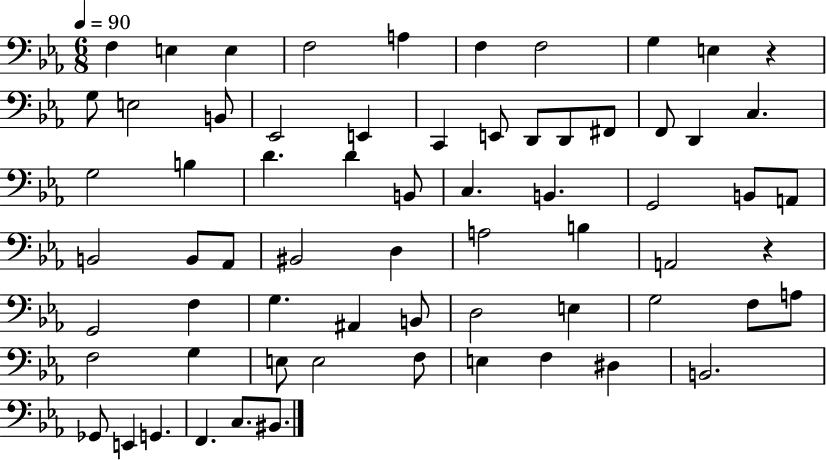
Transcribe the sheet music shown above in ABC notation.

X:1
T:
M:6/8
L:1/8
Q:1/4=90
K:Eb clef=bass
F,2 =E,2 =E,2 | F,4 =A,2 | F,2 F,4 | G,2 =E,2 z2 |
G, =E,4 =B,, | E,,4 =E,,2 | C,,2 =E,, D,, D,, ^F,, | F,, D,,2 C,3 |
G,4 =B,2 | D3 D2 =B,, | C,3 =B,,3 | G,,4 =B,, =A,, |
=B,,4 =B,, A,, | ^B,,4 D,2 | =A,4 =B,2 | =A,,4 z2 |
G,,4 F,2 | G,3 ^A,,2 =B,, | D,4 =E,2 | G,4 F, =A, |
F,4 G,2 | =E, =E,4 F, | =E,2 F,2 ^D,2 | =B,,6 |
_G,, =E,,2 =G,,3 | F,,3 C,3/2 ^B,,3/2 |]